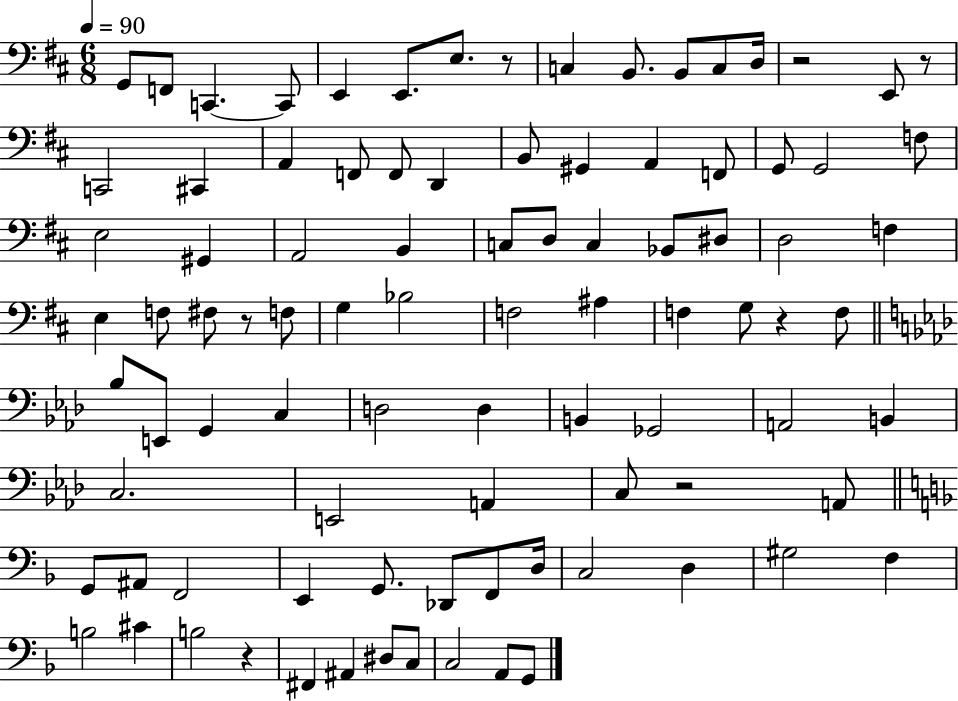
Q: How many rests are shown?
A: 7